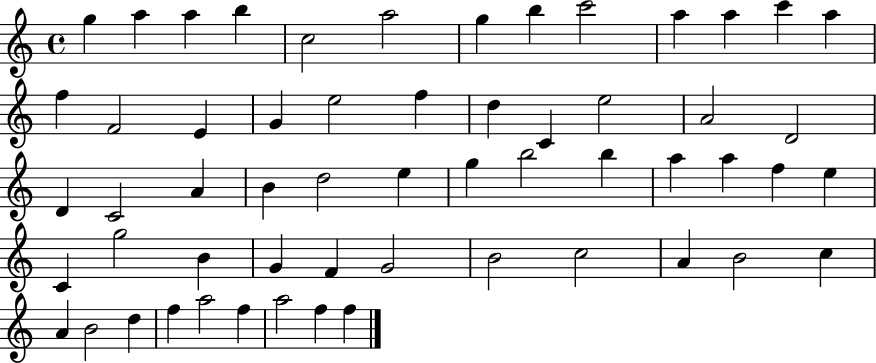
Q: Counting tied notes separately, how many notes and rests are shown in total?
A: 57